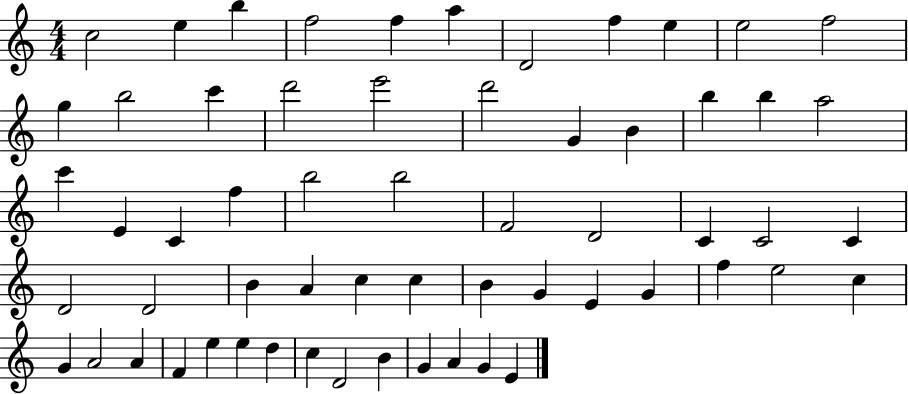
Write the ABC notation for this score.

X:1
T:
M:4/4
L:1/8
K:C
c4 e2 b2 | f4 f2 a2 | D4 f2 e2 | e4 f4 |
g2 b4 c'2 | d'4 e'4 | d'4 G2 B2 | b2 b2 a4 |
c'2 E2 C2 f2 | b4 b4 | F4 D4 | C2 C4 C2 |
D4 D4 | B2 A2 c2 c2 | B2 G2 E2 G2 | f2 e4 c2 |
G2 A4 A2 | F2 e2 e2 d2 | c2 D4 B2 | G2 A2 G2 E2 |]